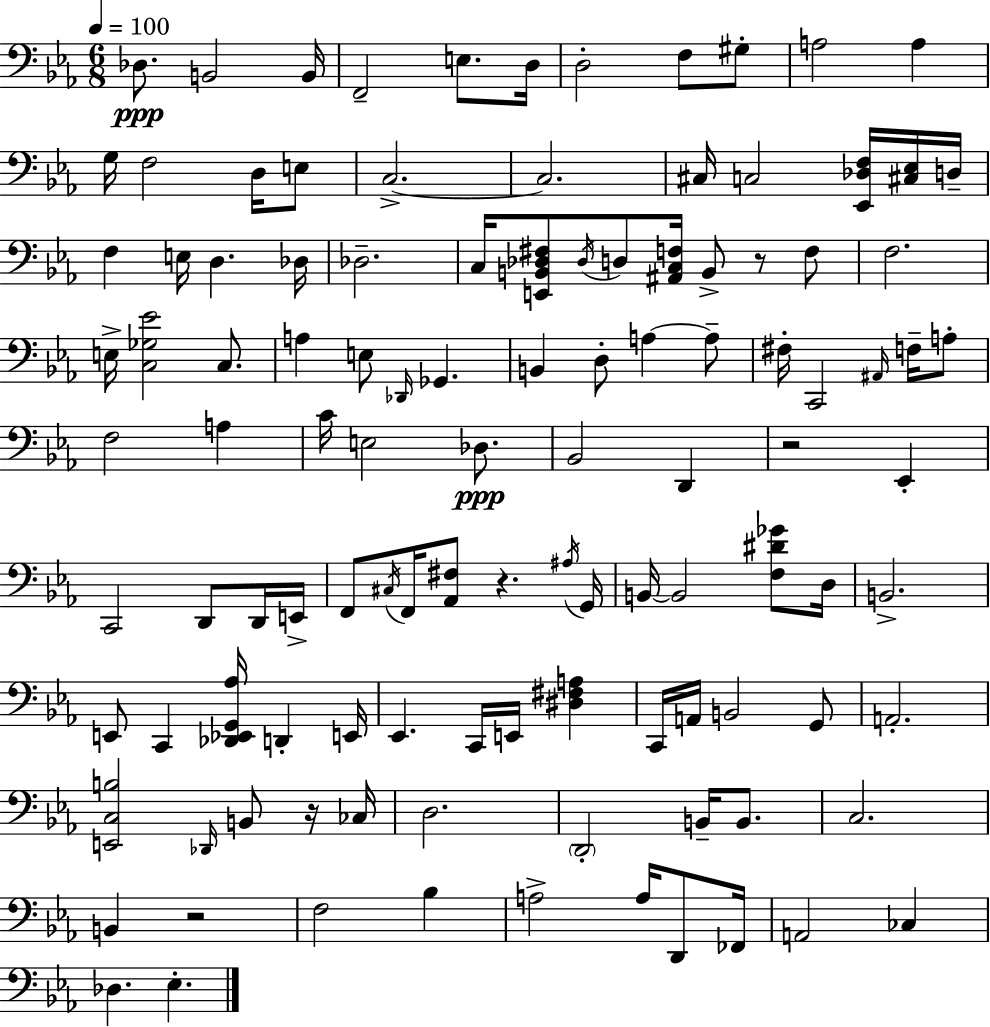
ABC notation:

X:1
T:
M:6/8
L:1/8
Q:1/4=100
K:Cm clef=bass
!ppp!_D,3/2 =B,,4 =B,,/2 | !tenuto!F,,4 =E,3/2 D,/2 | .D,4 F, .^G, | =A,4 =A,2 |
G,/2 F,4 D,/2 =E, | !accent!C,6- | C,6 | ^C,/2 =C,4 [E,,_D,F,]/2 [^C,E,]/2 !tenuto!=D,/2 |
F,2 =E,/2 D,3 _D,/2 | !tenuto!_D,6 | C,/2 [=E,,=B,,_D,^F,] {/_D,/2} =D, [^A,,C,=F,]/2 !accent!=B,, z =F, | F,6 |
!accent!=E,/2 [C,_G,_E]4 C,3/2 | =A,2 =E, {_D,,/2} _G,,3 | =B,,2 .D, =A,2- !tenuto!=A, | .^F,/2 C,,4 {^A,,/2} !tenuto!=F,/2 .=A, |
F,4 =A,2 | C/2 =E,4 !ppp!_D,3/2 | B,,4 D,,2 | z4 .E,,2 |
C,,4 D,, D,,/2 !accent!=E,,/2 | F,, {/^C,/2} F,,/2 [A,,^F,] z3 {/^A,/2} G,,/2 | =B,,/2- =B,,4 [F,^D_G] =D,/2 | !accent!=B,,6 |
=E,, C,,2 [_D,,_E,,G,,A,]/2 .=D,,2 =E,,/2 | E,,3 C,,/2 =E,,/2 [^D,^F,=A,]2 | C,,/2 =A,,/2 =B,,4 G,, | .=A,,6 |
[=E,,C,=B,]4 {_D,,/2} =B,, z/2 _C,/2 | D,6 | .D,,4 !tenuto!=B,,/2 =B,,3/2 | C,6 |
=B,,2 z4 | F,4 B,2 | !accent!=A,4 =A,/2 D,, _F,,/2 | =A,,4 _C,2 |
_D,3 .E,3 |]